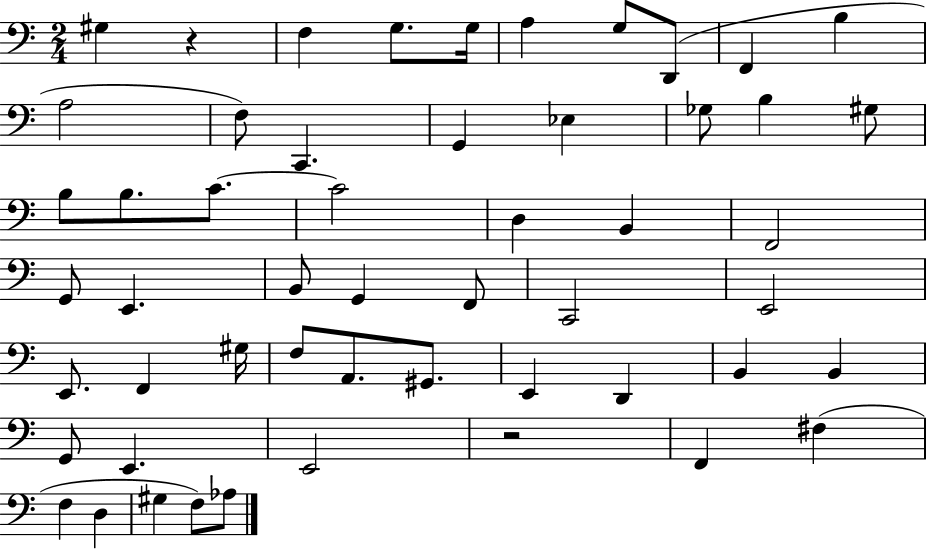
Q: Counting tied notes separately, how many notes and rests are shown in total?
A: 53